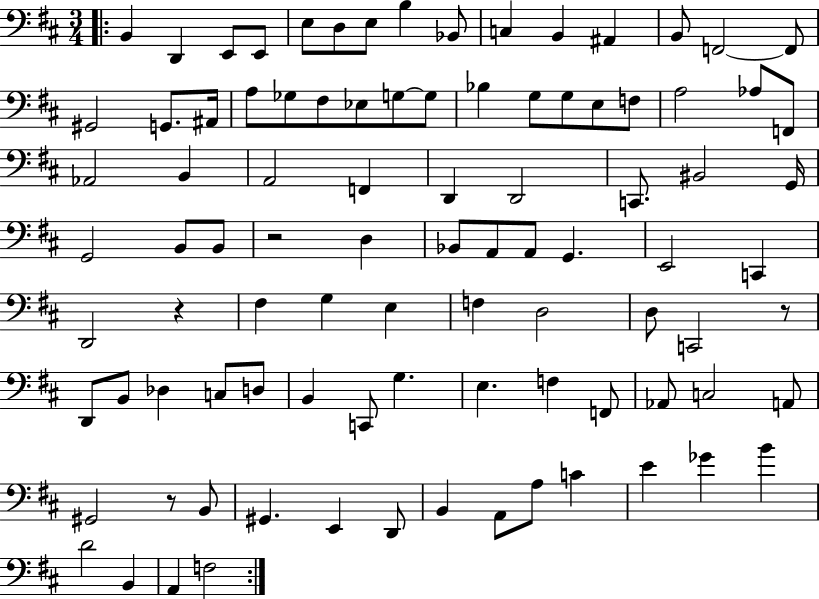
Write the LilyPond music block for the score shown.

{
  \clef bass
  \numericTimeSignature
  \time 3/4
  \key d \major
  \repeat volta 2 { \bar ".|:" b,4 d,4 e,8 e,8 | e8 d8 e8 b4 bes,8 | c4 b,4 ais,4 | b,8 f,2~ f,8 | \break gis,2 g,8. ais,16 | a8 ges8 fis8 ees8 g8~ g8 | bes4 g8 g8 e8 f8 | a2 aes8 f,8 | \break aes,2 b,4 | a,2 f,4 | d,4 d,2 | c,8. bis,2 g,16 | \break g,2 b,8 b,8 | r2 d4 | bes,8 a,8 a,8 g,4. | e,2 c,4 | \break d,2 r4 | fis4 g4 e4 | f4 d2 | d8 c,2 r8 | \break d,8 b,8 des4 c8 d8 | b,4 c,8 g4. | e4. f4 f,8 | aes,8 c2 a,8 | \break gis,2 r8 b,8 | gis,4. e,4 d,8 | b,4 a,8 a8 c'4 | e'4 ges'4 b'4 | \break d'2 b,4 | a,4 f2 | }
}